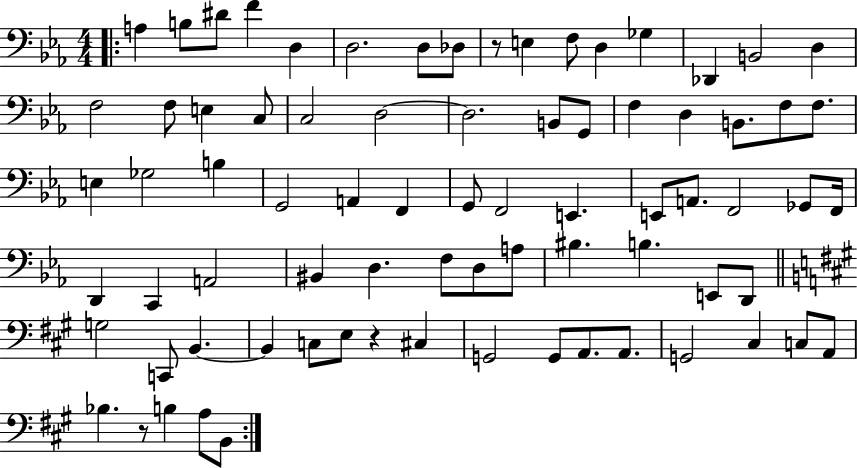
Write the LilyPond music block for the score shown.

{
  \clef bass
  \numericTimeSignature
  \time 4/4
  \key ees \major
  \repeat volta 2 { \bar ".|:" a4 b8 dis'8 f'4 d4 | d2. d8 des8 | r8 e4 f8 d4 ges4 | des,4 b,2 d4 | \break f2 f8 e4 c8 | c2 d2~ | d2. b,8 g,8 | f4 d4 b,8. f8 f8. | \break e4 ges2 b4 | g,2 a,4 f,4 | g,8 f,2 e,4. | e,8 a,8. f,2 ges,8 f,16 | \break d,4 c,4 a,2 | bis,4 d4. f8 d8 a8 | bis4. b4. e,8 d,8 | \bar "||" \break \key a \major g2 c,8 b,4.~ | b,4 c8 e8 r4 cis4 | g,2 g,8 a,8. a,8. | g,2 cis4 c8 a,8 | \break bes4. r8 b4 a8 b,8 | }
}